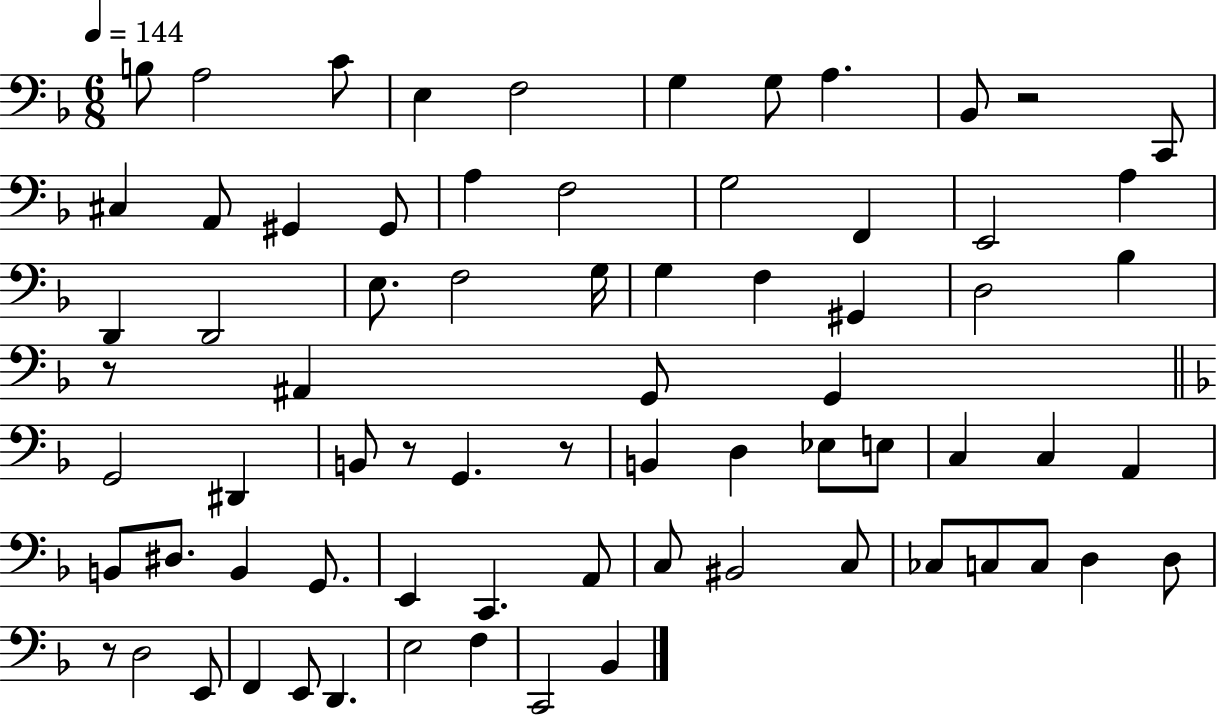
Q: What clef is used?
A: bass